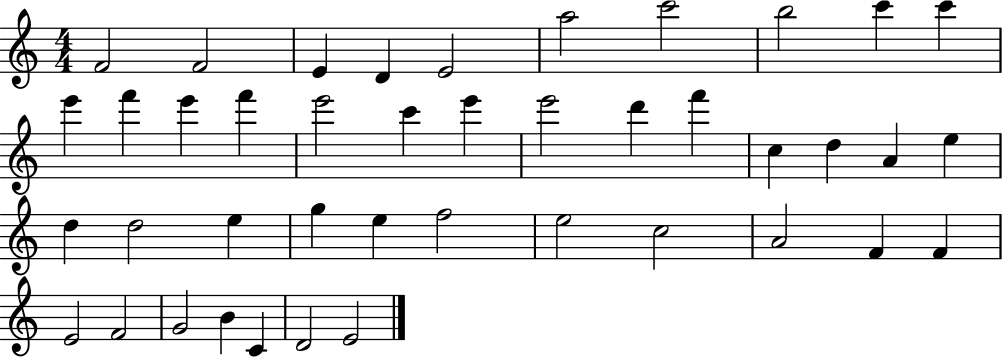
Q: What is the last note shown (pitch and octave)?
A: E4